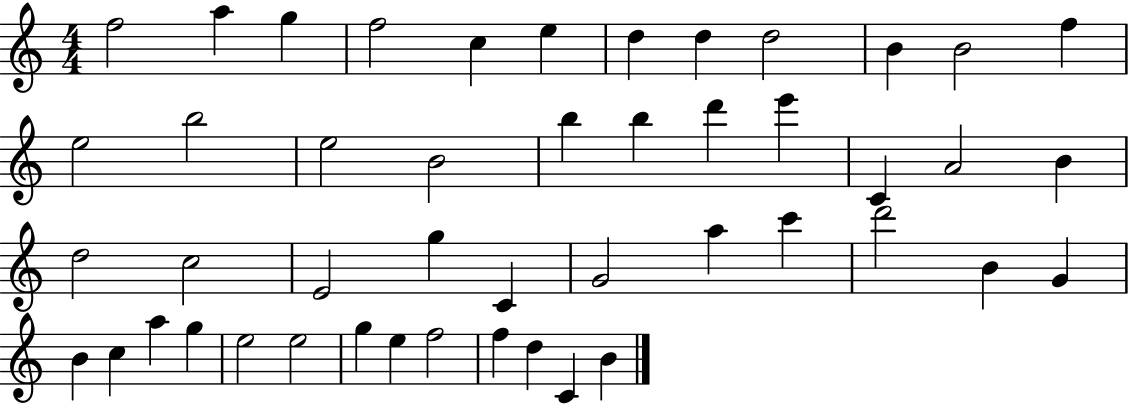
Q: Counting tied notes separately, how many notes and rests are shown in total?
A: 47